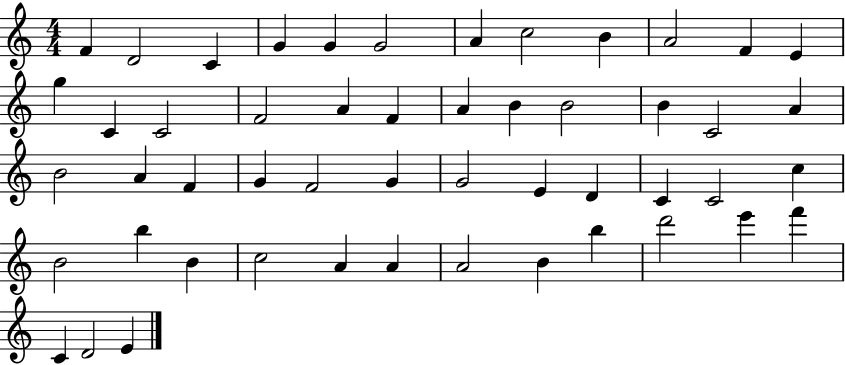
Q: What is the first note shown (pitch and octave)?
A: F4